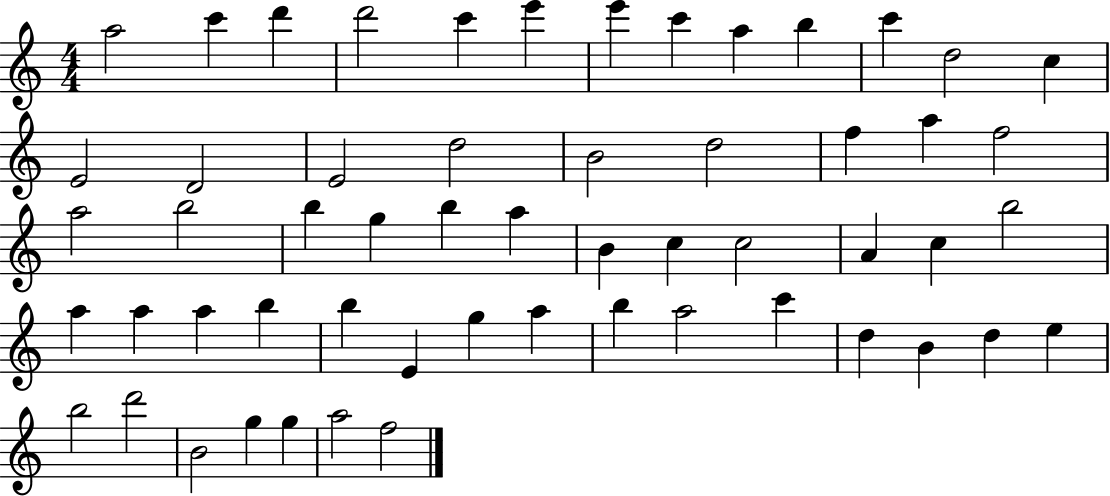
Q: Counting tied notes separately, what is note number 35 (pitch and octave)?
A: A5